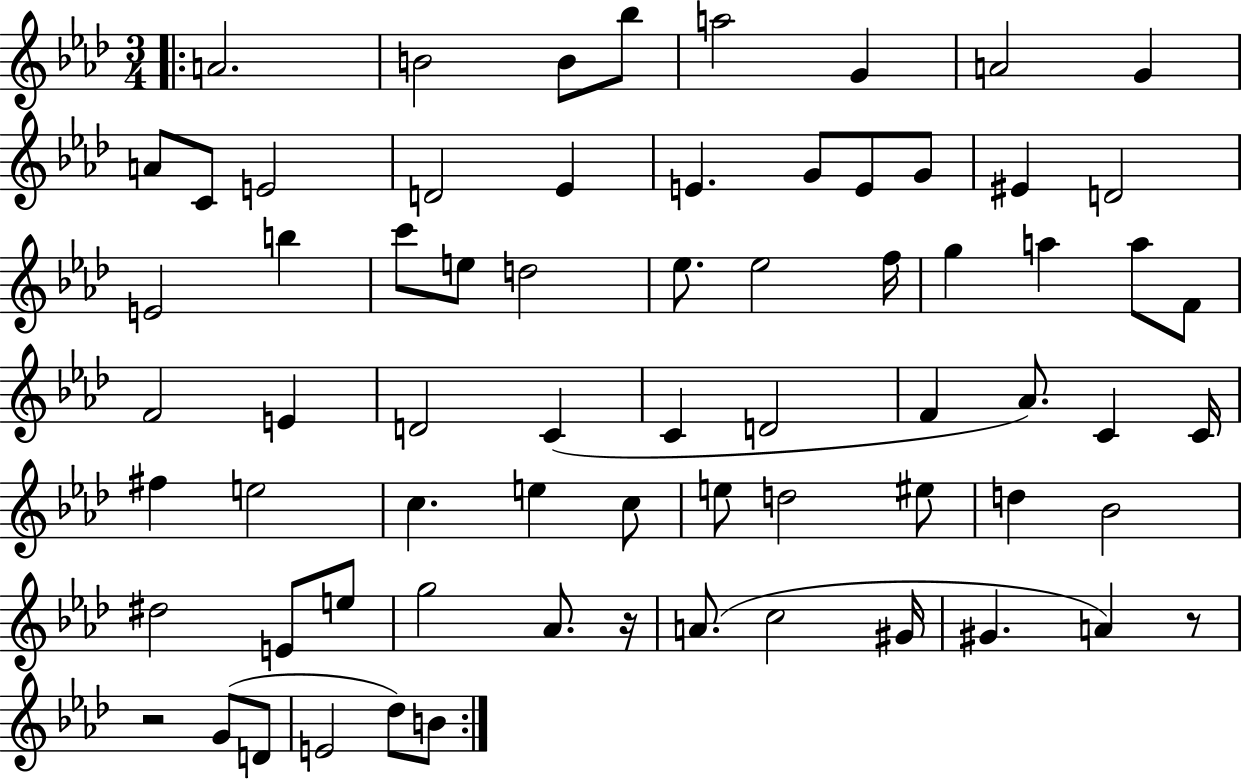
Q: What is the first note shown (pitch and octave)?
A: A4